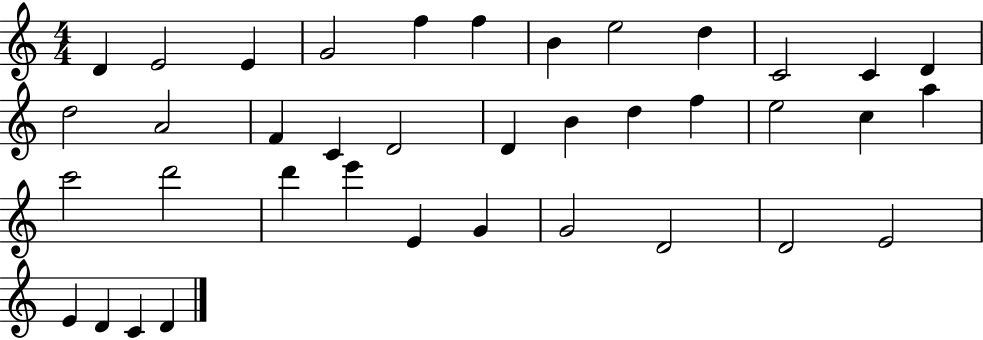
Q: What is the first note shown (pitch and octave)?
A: D4